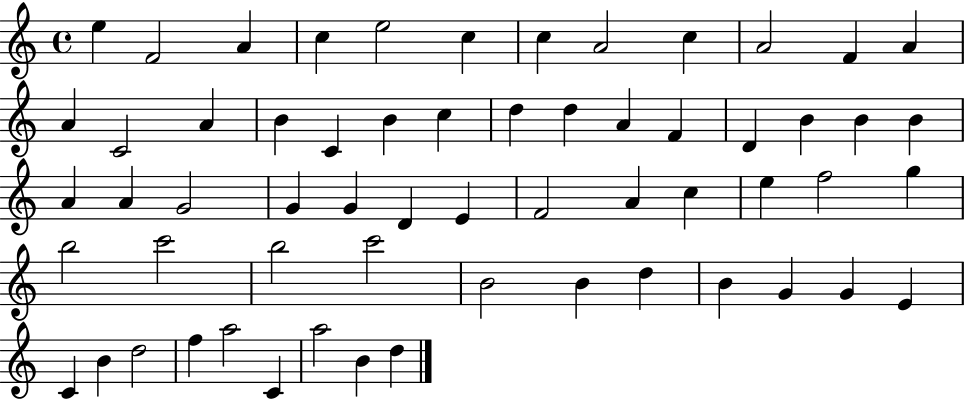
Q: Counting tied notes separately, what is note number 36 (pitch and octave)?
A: A4